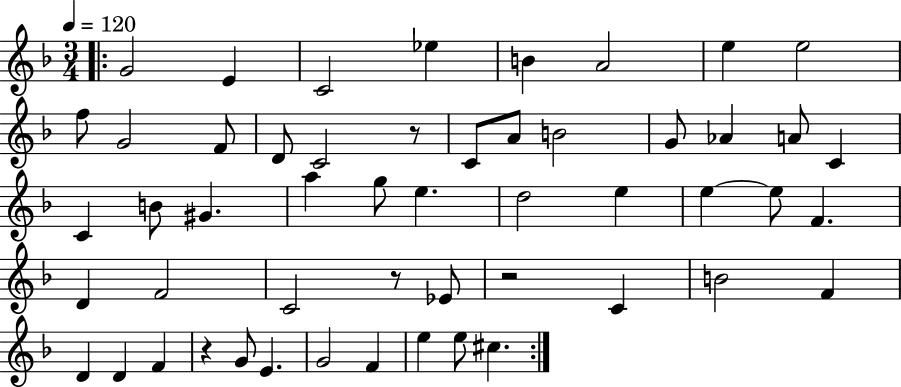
G4/h E4/q C4/h Eb5/q B4/q A4/h E5/q E5/h F5/e G4/h F4/e D4/e C4/h R/e C4/e A4/e B4/h G4/e Ab4/q A4/e C4/q C4/q B4/e G#4/q. A5/q G5/e E5/q. D5/h E5/q E5/q E5/e F4/q. D4/q F4/h C4/h R/e Eb4/e R/h C4/q B4/h F4/q D4/q D4/q F4/q R/q G4/e E4/q. G4/h F4/q E5/q E5/e C#5/q.